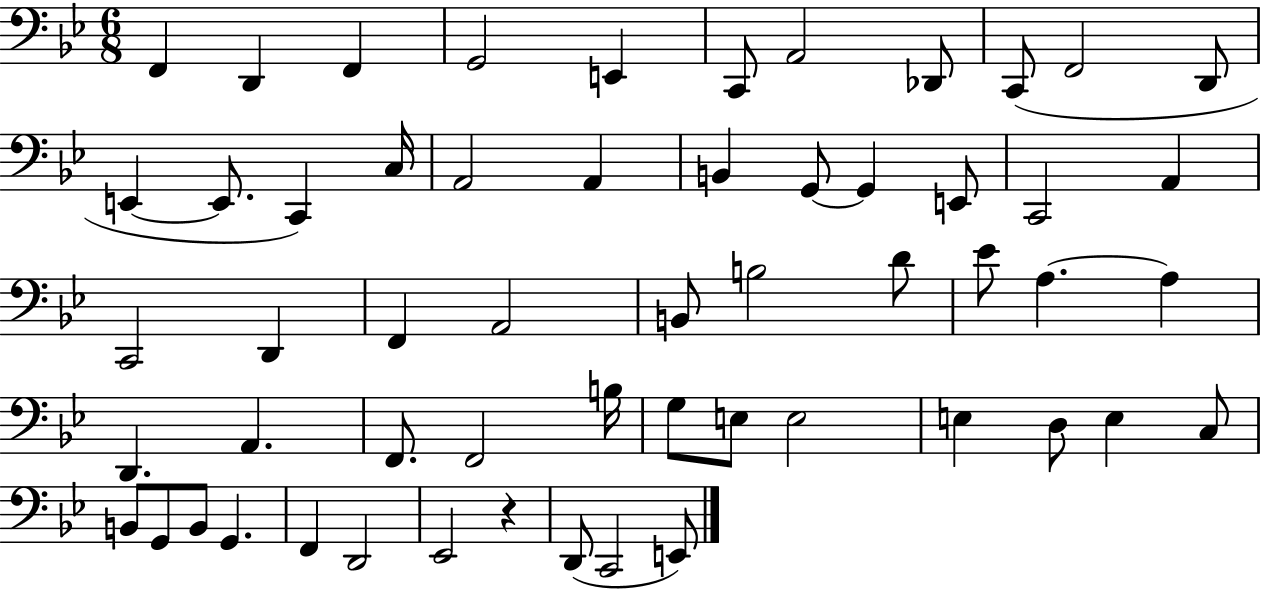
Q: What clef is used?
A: bass